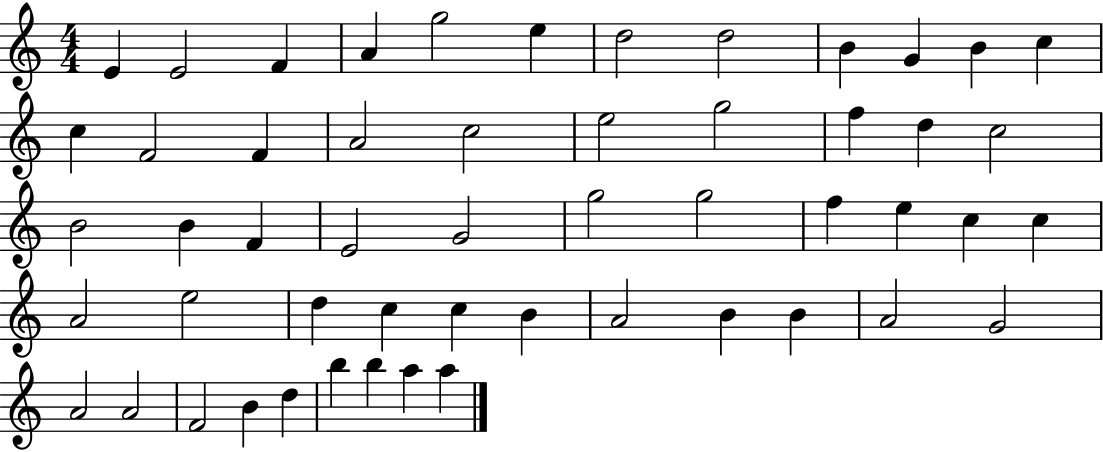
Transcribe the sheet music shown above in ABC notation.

X:1
T:
M:4/4
L:1/8
K:C
E2 E4 F2 | A2 g4 e2 | d4 d4 | B2 G2 B2 c2 |
c2 F4 F2 | A4 c4 | e4 g4 | f2 d2 c4 |
B4 B2 F2 | E4 G4 | g4 g4 | f2 e2 c2 c2 |
A4 e4 | d2 c2 c2 B2 | A4 B2 B2 | A4 G4 |
A4 A4 | F4 B2 d2 | b2 b2 a2 a2 |]